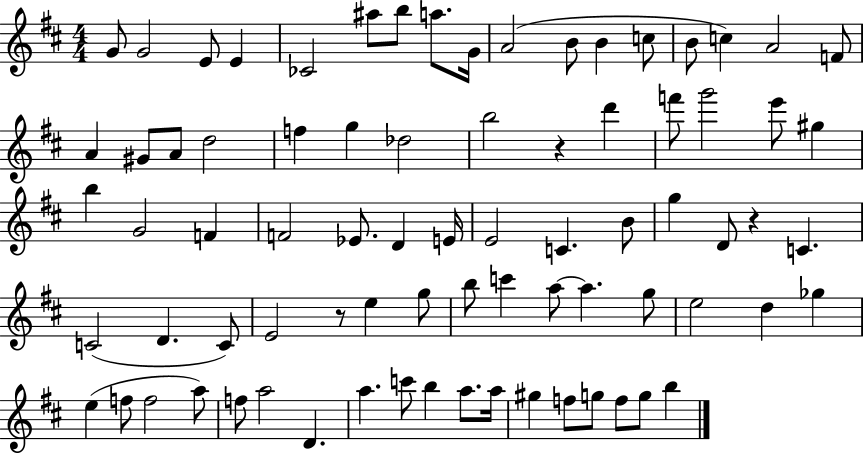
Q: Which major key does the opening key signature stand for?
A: D major